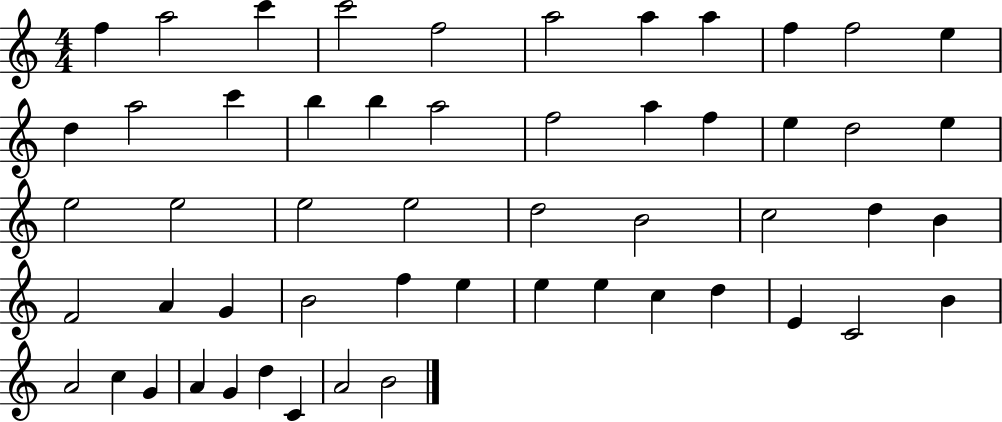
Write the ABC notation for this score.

X:1
T:
M:4/4
L:1/8
K:C
f2 a4 c'2 | c'4 f4 | a4 a2 a2 | f2 f4 e2 |
d2 a4 c'2 | b2 b2 a4 | f4 a2 f2 | e2 d4 e2 |
e4 e4 | e4 e4 | d4 B4 | c4 d2 B2 |
F4 A2 G2 | B4 f2 e2 | e2 e2 c2 d2 | E2 C4 B2 |
A4 c2 G2 | A2 G2 d2 C2 | A4 B4 |]